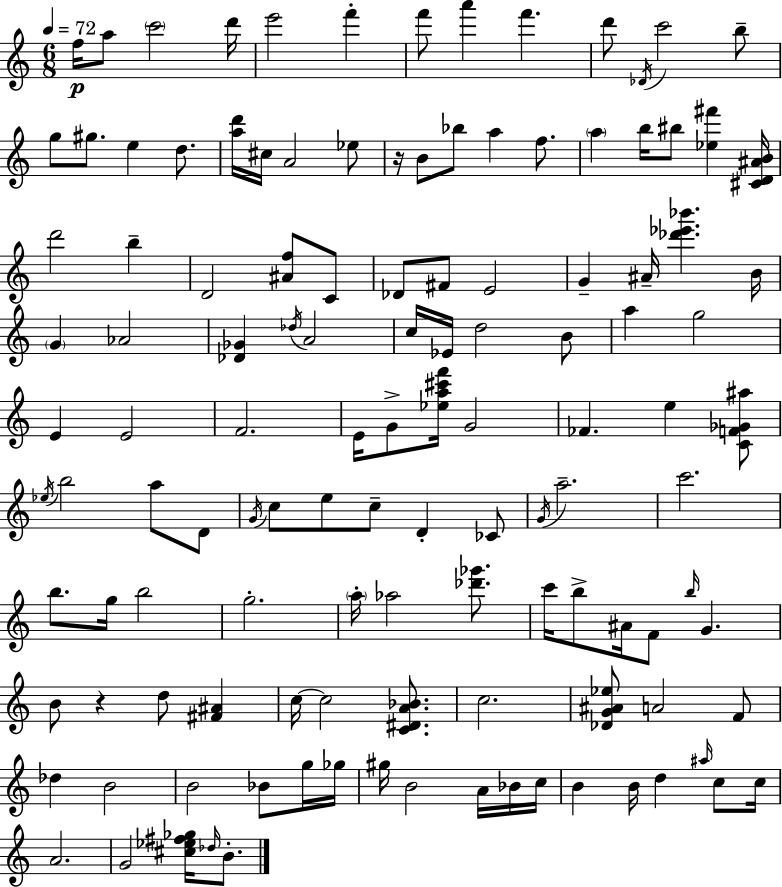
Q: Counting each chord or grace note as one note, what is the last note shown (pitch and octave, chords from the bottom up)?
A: B4